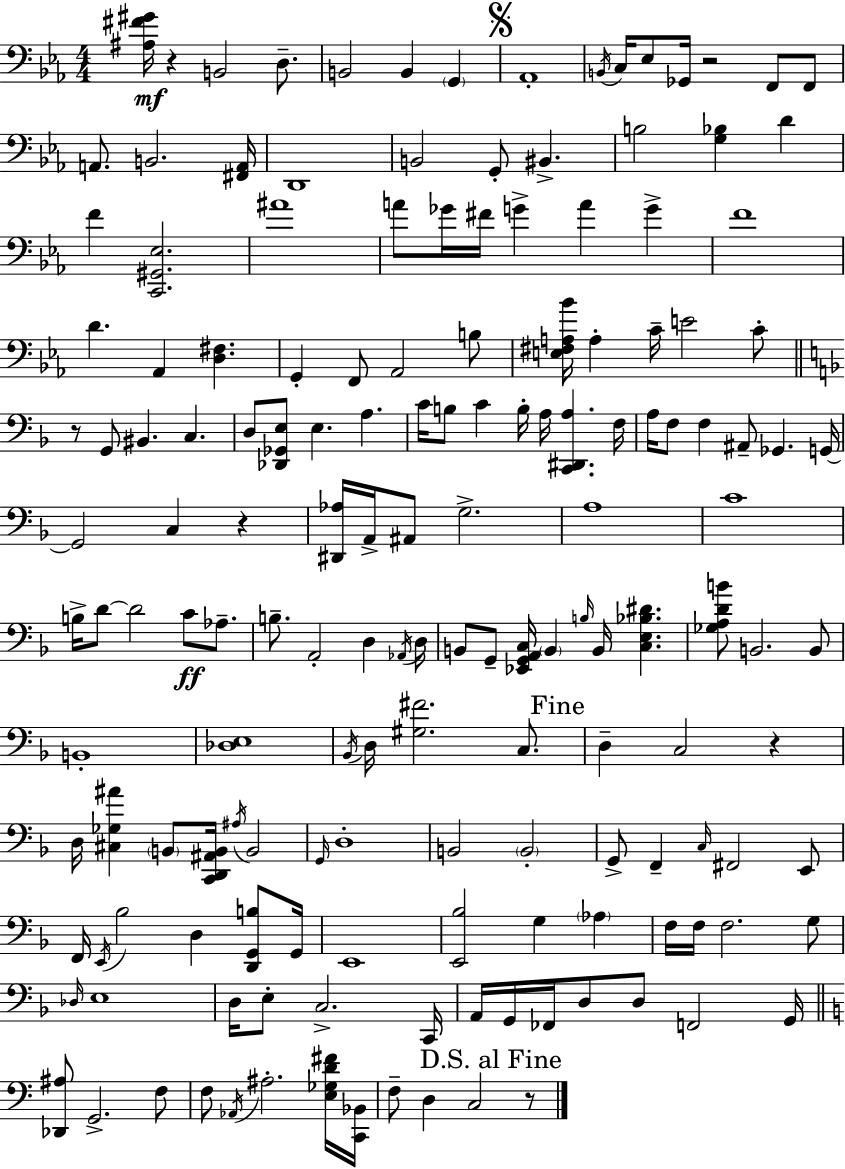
[A#3,F#4,G#4]/s R/q B2/h D3/e. B2/h B2/q G2/q Ab2/w {B2/s} C3/s Eb3/e Gb2/s R/h F2/e F2/e A2/e. B2/h. [F#2,A2]/s D2/w B2/h G2/e B#2/q. B3/h [G3,Bb3]/q D4/q F4/q [C2,G#2,Eb3]/h. A#4/w A4/e Gb4/s F#4/s G4/q A4/q G4/q F4/w D4/q. Ab2/q [D3,F#3]/q. G2/q F2/e Ab2/h B3/e [E3,F#3,A3,Bb4]/s A3/q C4/s E4/h C4/e R/e G2/e B#2/q. C3/q. D3/e [Db2,Gb2,E3]/e E3/q. A3/q. C4/s B3/e C4/q B3/s A3/s [C2,D#2,A3]/q. F3/s A3/s F3/e F3/q A#2/e Gb2/q. G2/s G2/h C3/q R/q [D#2,Ab3]/s A2/s A#2/e G3/h. A3/w C4/w B3/s D4/e D4/h C4/e Ab3/e. B3/e. A2/h D3/q {Ab2/s} D3/s B2/e G2/e [Eb2,G2,A2,C3]/s B2/q {B3/s} B2/s [C3,E3,Bb3,D#4]/q. [Gb3,A3,D4,B4]/e B2/h. B2/e B2/w [Db3,E3]/w {Bb2/s} D3/s [G#3,F#4]/h. C3/e. D3/q C3/h R/q D3/s [C#3,Gb3,A#4]/q B2/e [C2,D2,A#2,B2]/s {A#3/s} B2/h {G2/s} D3/w B2/h B2/h G2/e F2/q {C3/s} F#2/h E2/e F2/s {E2/s} Bb3/h D3/q [D2,G2,B3]/e G2/s E2/w [E2,Bb3]/h G3/q Ab3/q F3/s F3/s F3/h. G3/e {Db3/s} E3/w D3/s E3/e C3/h. C2/s A2/s G2/s Fb2/s D3/e D3/e F2/h G2/s [Db2,A#3]/e G2/h. F3/e F3/e {Ab2/s} A#3/h. [E3,Gb3,D4,F#4]/s [C2,Bb2]/s F3/e D3/q C3/h R/e